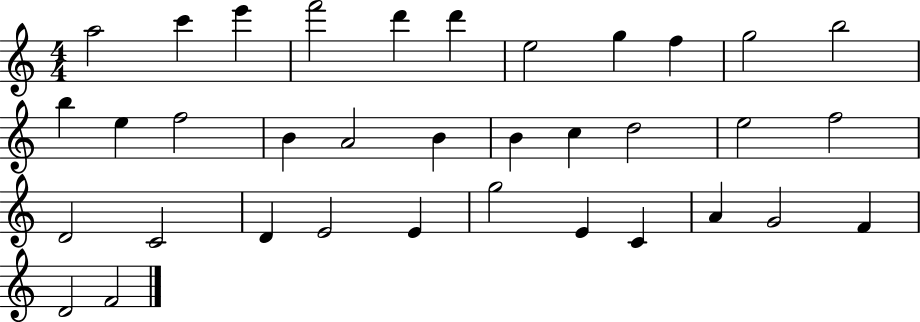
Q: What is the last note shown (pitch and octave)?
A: F4